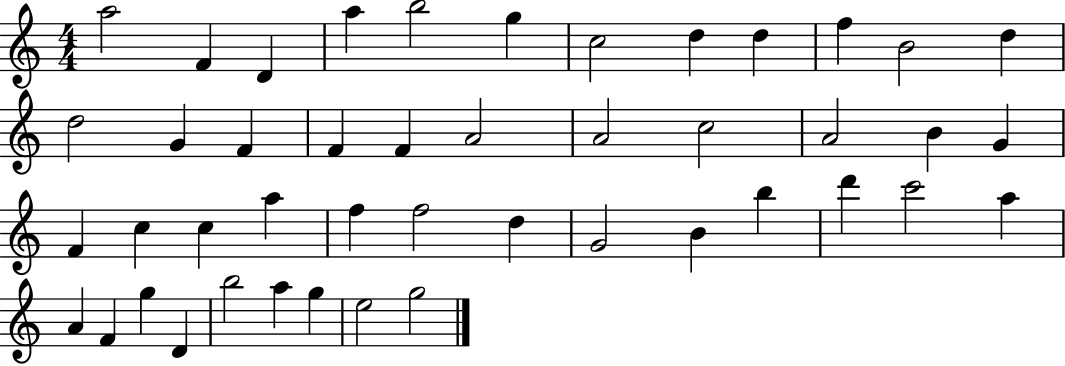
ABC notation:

X:1
T:
M:4/4
L:1/8
K:C
a4 F2 D2 | a2 b4 g2 | c4 d2 d2 | f2 B4 d2 |
d4 G2 F2 | F2 F2 A4 | A4 c4 | A4 B2 G2 |
F2 c2 c2 a2 | f2 f4 d2 | G4 B2 b2 | d'2 c'4 a2 |
A2 F2 g2 D2 | b4 a2 g2 | e4 g4 |]